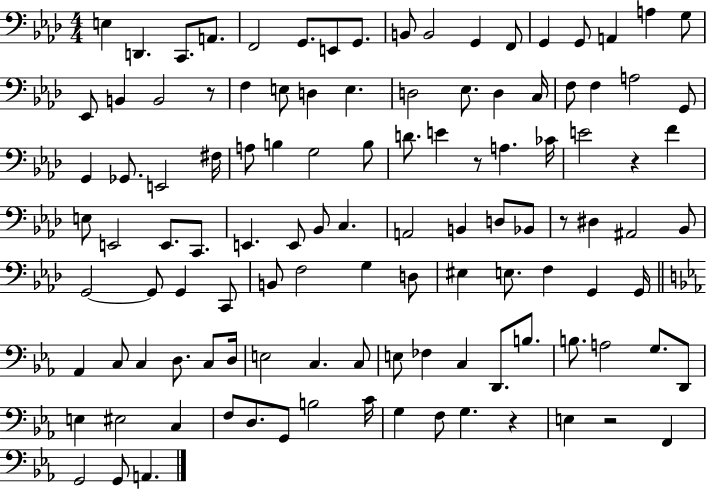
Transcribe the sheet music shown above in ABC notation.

X:1
T:
M:4/4
L:1/8
K:Ab clef=bass
=E,2 =D,,3 C,,3/2 =A,,3/2 | F,,4 G,,3/2 =E,, G,,3/2 | =B,, =B,,4 G,,2 F,, | G,,2 G,, =A,,2 =A,2 G, |
E,, =B,,2 =B,,4 z | F,2 =E, =D,2 =E,3 | =D,4 E,3/2 =D,2 C,/2 | F, F,2 =A,4 G,, |
G,,2 _G,,3/2 =E,,4 ^F,/2 | =A, =B,2 G,4 =B, | =D3/2 =E2 z =A,3 _C/2 | =E4 z2 F2 |
=E, =E,,4 =E,,3/2 C,,3/2 | =E,,3 =E,, B,, C,3 | =A,,4 =B,,2 =D, _B,, | z ^D,2 ^A,,4 B,, |
G,,4- G,, G,,2 C,, | =B,, F,4 G,2 =D, | ^E,2 =E,3/2 F,2 G,,2 G,,/2 ||
K:Eb clef=bass
A,,2 C, C,2 D,3/2 C, D,/2 | =E,4 C,3 C, | =E, _F,2 C,2 D,,3/2 =B,3/2 | =B,3/2 =A,4 G,3/2 D,, |
=E,2 ^E,4 C,2 | F, D,3/2 G,, =B,4 C/2 | G,2 F, G,3 z2 | =E,2 z4 F,,2 |
G,,4 G,, =A,,3 |]